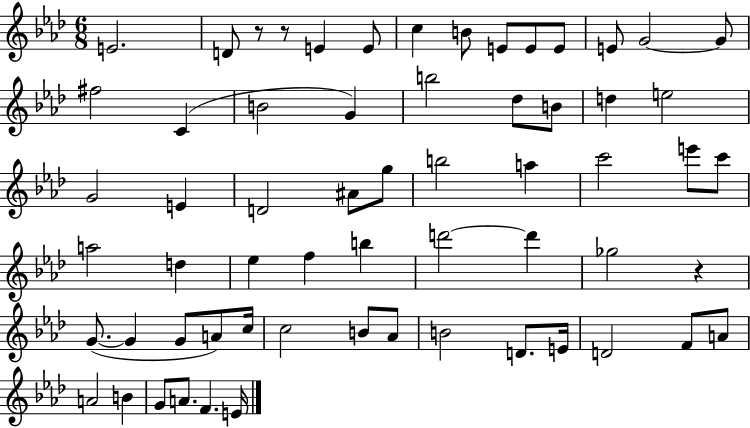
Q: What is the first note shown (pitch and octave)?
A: E4